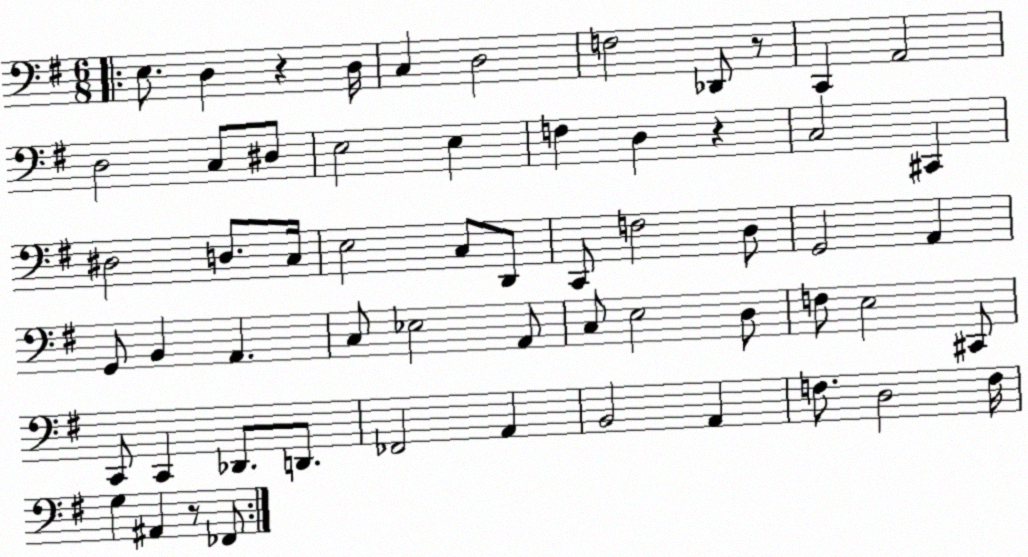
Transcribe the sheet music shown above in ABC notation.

X:1
T:
M:6/8
L:1/8
K:G clef=bass
|: E,3/2 D,2 z2 D,/2 | C,2 D,4 | =F,4 _D,, z | C,,2 A,,4 |
D,4 C, ^D, | E,4 E,2 | =F,2 D,2 z2 | C,4 ^C,,2 |
^D,4 =D,3/2 C,/2 | E,4 C, D,, | C,, =F,4 D, | G,,4 A,,2 |
G,, B,,2 A,,3 | C, _E,4 A,, | C, E,4 D, | =F, E,4 ^C,, |
C,, C,,2 _D,,3/2 =D,,3/2 | _F,,4 A,,2 | B,,4 A,,2 | =F,3/2 D,4 =F,/2 |
G,2 ^A,,2 z _F,, :|